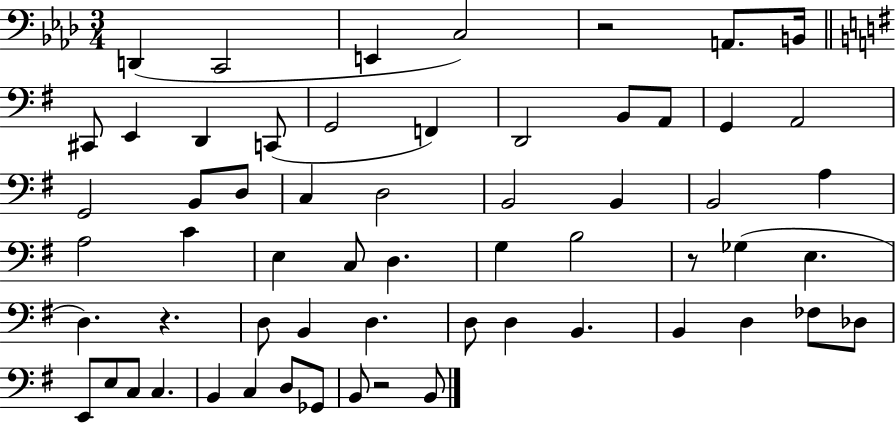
D2/q C2/h E2/q C3/h R/h A2/e. B2/s C#2/e E2/q D2/q C2/e G2/h F2/q D2/h B2/e A2/e G2/q A2/h G2/h B2/e D3/e C3/q D3/h B2/h B2/q B2/h A3/q A3/h C4/q E3/q C3/e D3/q. G3/q B3/h R/e Gb3/q E3/q. D3/q. R/q. D3/e B2/q D3/q. D3/e D3/q B2/q. B2/q D3/q Fb3/e Db3/e E2/e E3/e C3/e C3/q. B2/q C3/q D3/e Gb2/e B2/e R/h B2/e